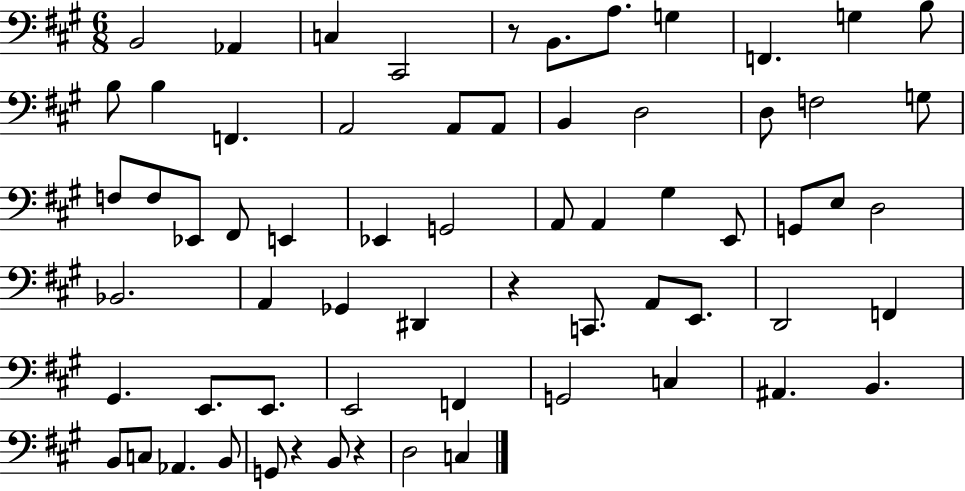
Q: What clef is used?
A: bass